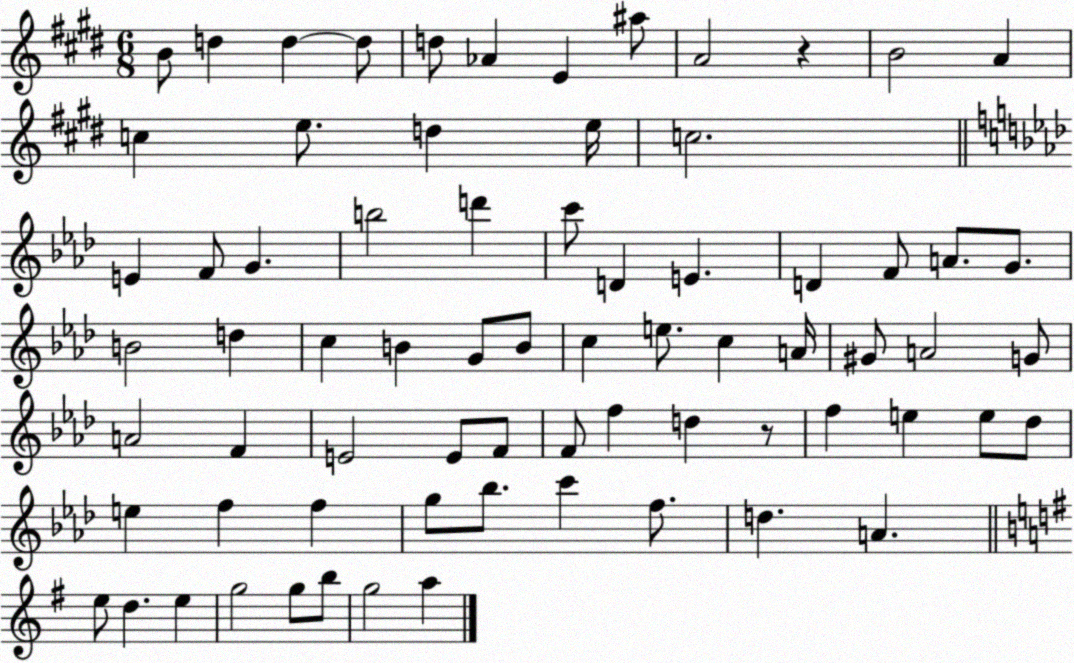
X:1
T:
M:6/8
L:1/8
K:E
B =d2 =d2- =d | =d _A2 E2 ^a | A4 z2 | B4 A2 |
=c2 e3/2 =d2 e/2 | =c6 ||
K:Fm
=E2 F G3 | =b4 =d'2 | c' =D2 =E3 | =D2 F =A3/2 G3/2 |
=B4 =d2 | c2 =B2 G =B | c2 =e3/2 c2 =A/2 | ^G =A4 =G |
=A4 F2 | =E4 =E F | F f2 =d2 z | f2 =e2 =e d |
=e2 f2 f2 | g b3/2 c'2 f3/2 | =d3 =A3 ||
K:G
e d3 e2 | g4 g b | g4 a2 |]